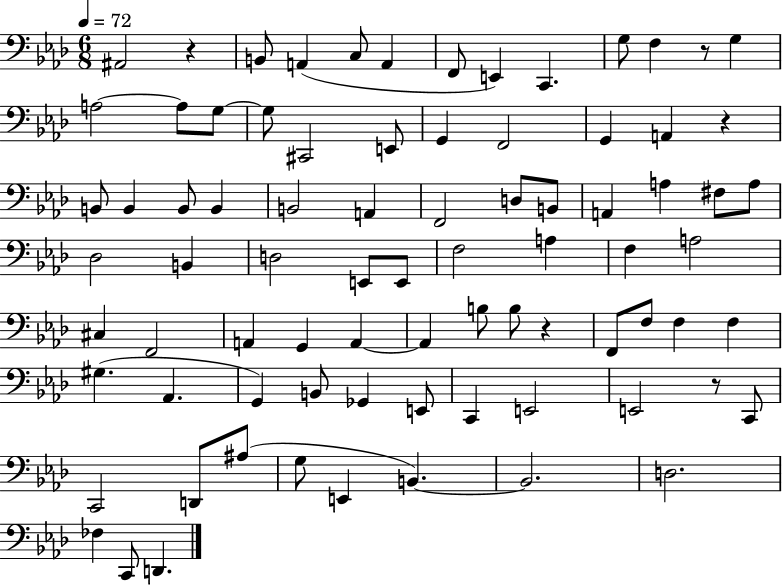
A#2/h R/q B2/e A2/q C3/e A2/q F2/e E2/q C2/q. G3/e F3/q R/e G3/q A3/h A3/e G3/e G3/e C#2/h E2/e G2/q F2/h G2/q A2/q R/q B2/e B2/q B2/e B2/q B2/h A2/q F2/h D3/e B2/e A2/q A3/q F#3/e A3/e Db3/h B2/q D3/h E2/e E2/e F3/h A3/q F3/q A3/h C#3/q F2/h A2/q G2/q A2/q A2/q B3/e B3/e R/q F2/e F3/e F3/q F3/q G#3/q. Ab2/q. G2/q B2/e Gb2/q E2/e C2/q E2/h E2/h R/e C2/e C2/h D2/e A#3/e G3/e E2/q B2/q. B2/h. D3/h. Fb3/q C2/e D2/q.